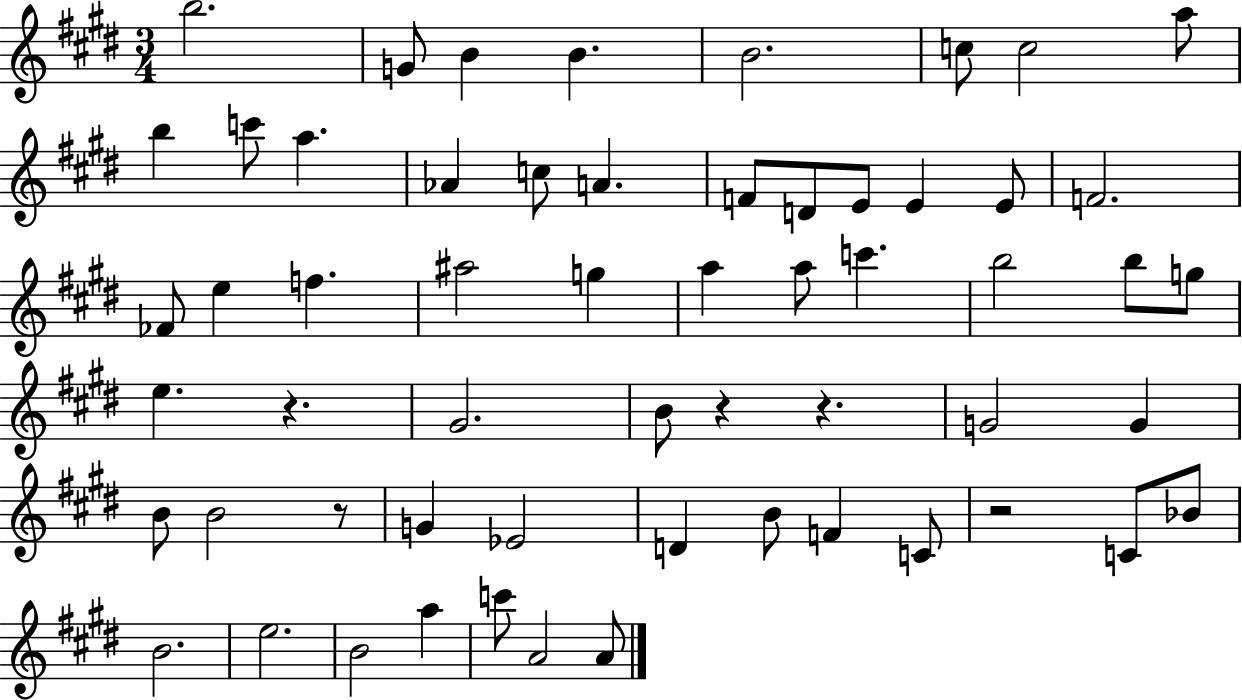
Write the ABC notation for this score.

X:1
T:
M:3/4
L:1/8
K:E
b6 | =G B2 B3 | B6 | =c =c4 a |
b2 =c' a3 | _A2 =c =A3 | =F =D E E2 E | =F6 |
_F e2 =f3 | ^a4 =g2 | a2 a =c'3 | b4 b =g |
e3 z3 | G6 | B z2 z3 | =G4 =G2 |
B B4 z | =G2 _E4 | =D2 B =F2 =C | z4 =C _B |
B6 | e6 | B4 a2 | =c' A4 A |]